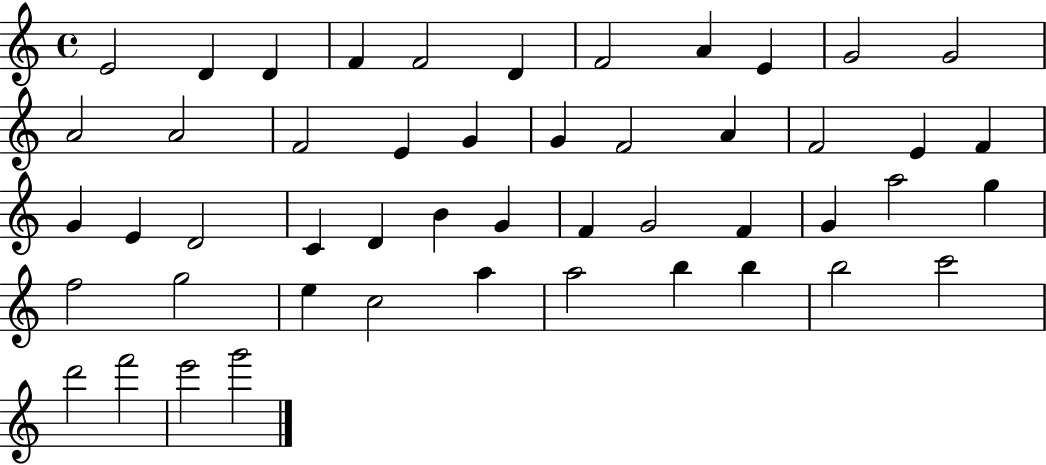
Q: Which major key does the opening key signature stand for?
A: C major